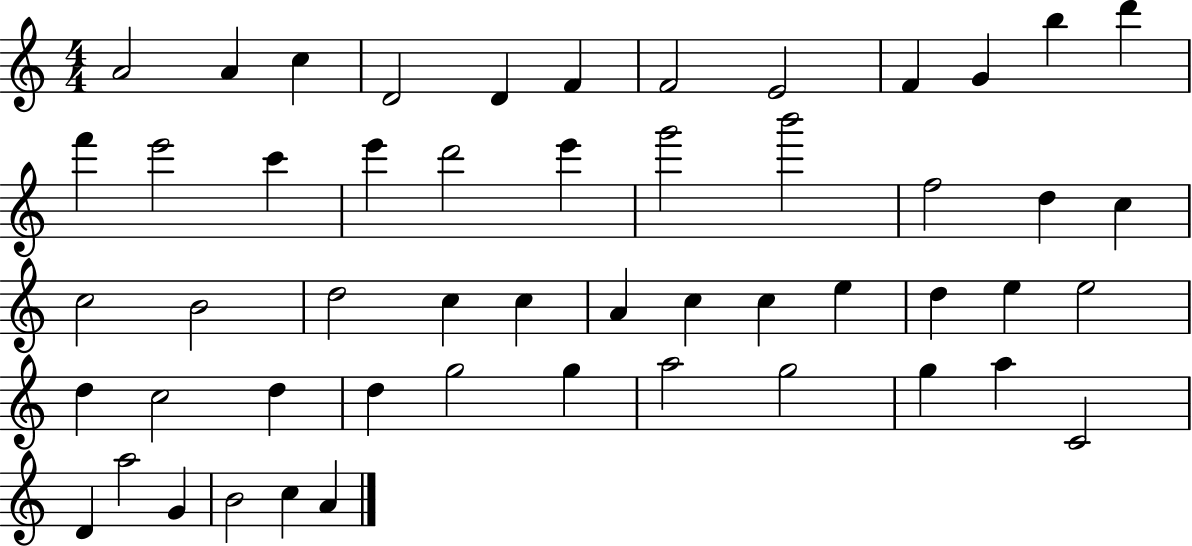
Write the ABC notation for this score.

X:1
T:
M:4/4
L:1/8
K:C
A4 A2 c2 | D4 D2 F2 | F4 E4 | F2 G2 b2 d'2 |
f'2 e'4 c'2 | e'2 d'4 e'2 | g'4 b'4 | f4 d2 c2 |
c4 B4 | d4 c2 c2 | A2 c2 c2 e2 | d2 e2 e4 |
d2 c4 d2 | d2 g4 g2 | a4 g4 | g2 a2 C4 |
D2 a4 G2 | B4 c2 A2 |]